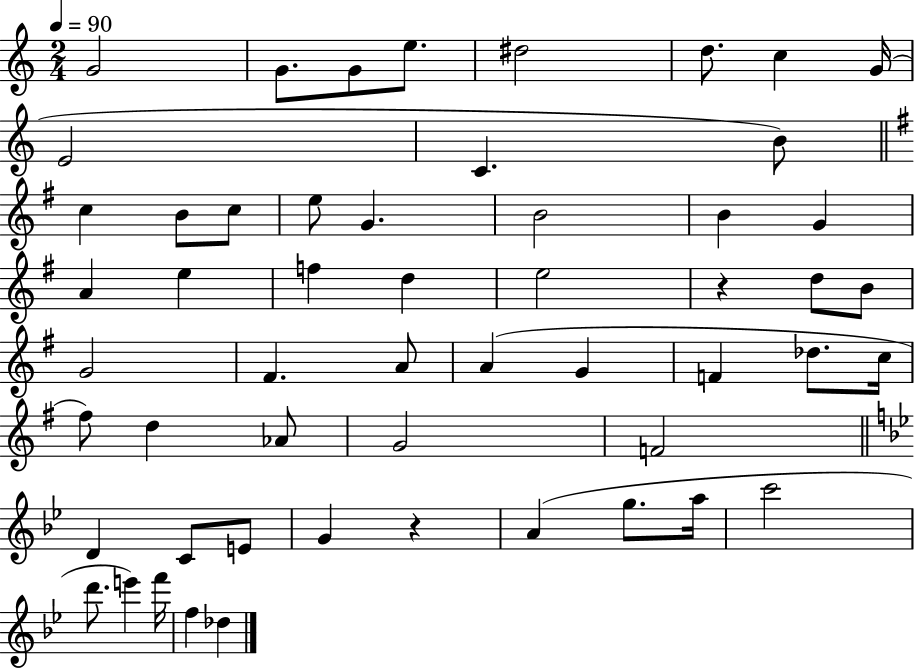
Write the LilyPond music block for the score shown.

{
  \clef treble
  \numericTimeSignature
  \time 2/4
  \key c \major
  \tempo 4 = 90
  g'2 | g'8. g'8 e''8. | dis''2 | d''8. c''4 g'16( | \break e'2 | c'4. b'8) | \bar "||" \break \key e \minor c''4 b'8 c''8 | e''8 g'4. | b'2 | b'4 g'4 | \break a'4 e''4 | f''4 d''4 | e''2 | r4 d''8 b'8 | \break g'2 | fis'4. a'8 | a'4( g'4 | f'4 des''8. c''16 | \break fis''8) d''4 aes'8 | g'2 | f'2 | \bar "||" \break \key bes \major d'4 c'8 e'8 | g'4 r4 | a'4( g''8. a''16 | c'''2 | \break d'''8. e'''4) f'''16 | f''4 des''4 | \bar "|."
}